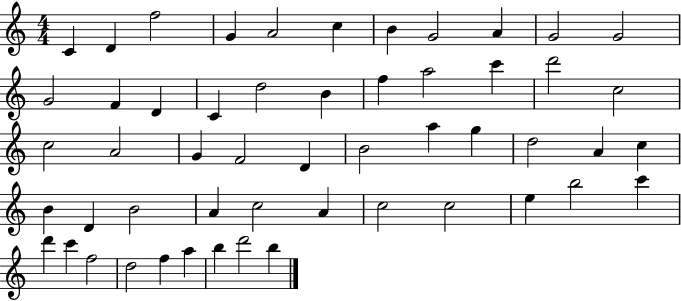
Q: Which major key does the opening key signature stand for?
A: C major